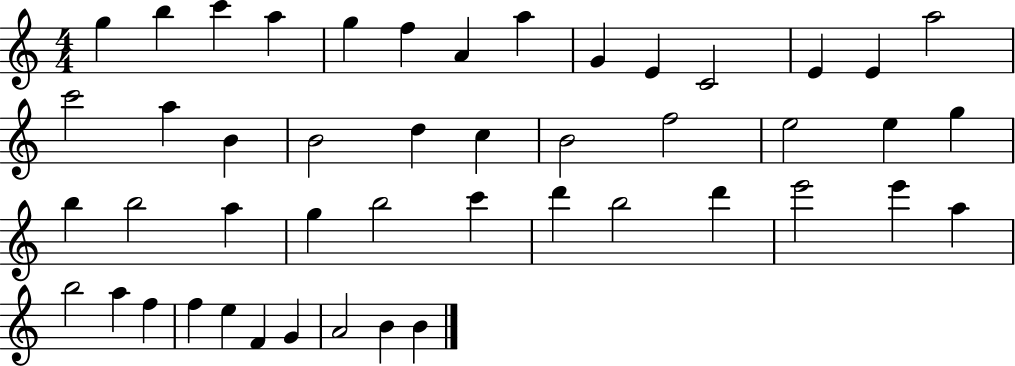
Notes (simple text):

G5/q B5/q C6/q A5/q G5/q F5/q A4/q A5/q G4/q E4/q C4/h E4/q E4/q A5/h C6/h A5/q B4/q B4/h D5/q C5/q B4/h F5/h E5/h E5/q G5/q B5/q B5/h A5/q G5/q B5/h C6/q D6/q B5/h D6/q E6/h E6/q A5/q B5/h A5/q F5/q F5/q E5/q F4/q G4/q A4/h B4/q B4/q